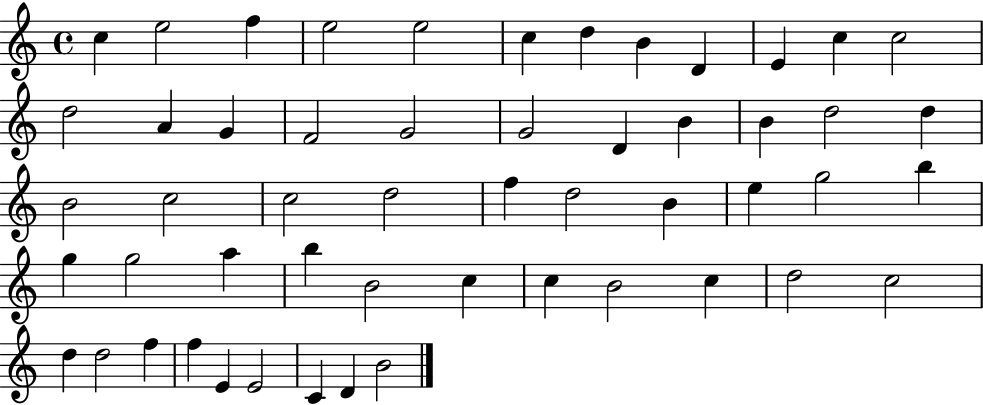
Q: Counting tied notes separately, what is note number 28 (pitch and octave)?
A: F5